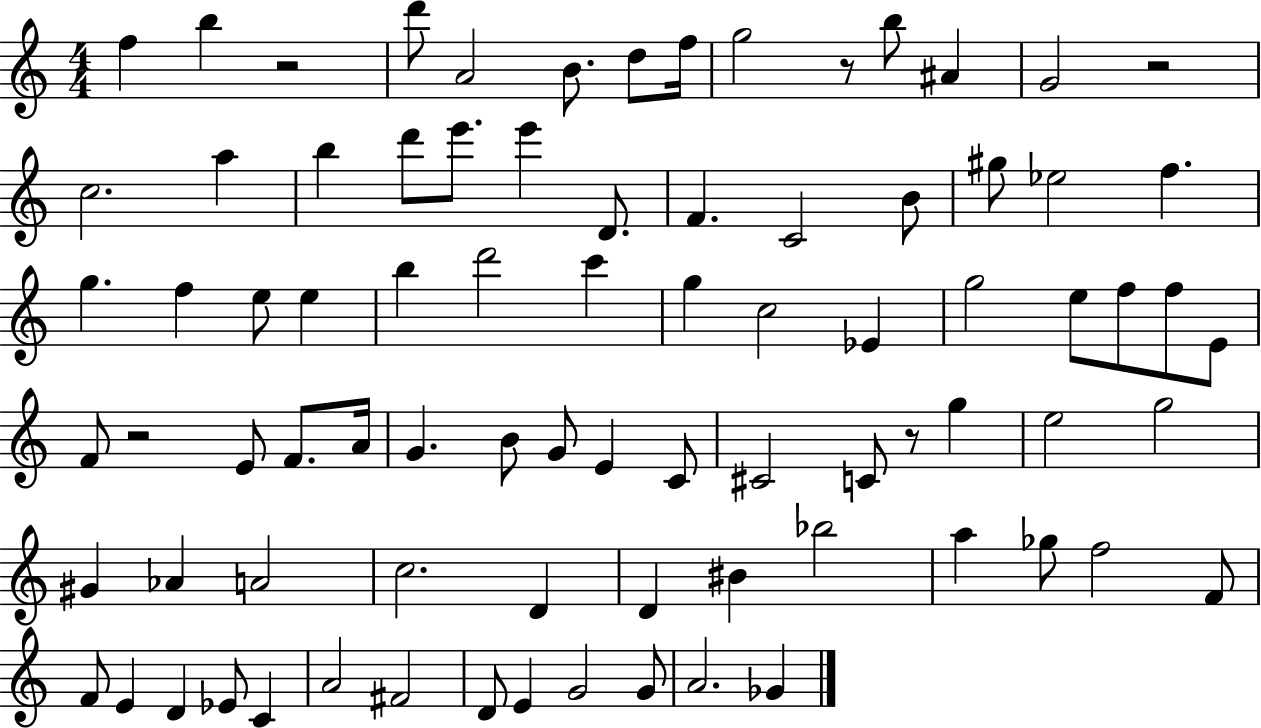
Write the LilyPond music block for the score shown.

{
  \clef treble
  \numericTimeSignature
  \time 4/4
  \key c \major
  f''4 b''4 r2 | d'''8 a'2 b'8. d''8 f''16 | g''2 r8 b''8 ais'4 | g'2 r2 | \break c''2. a''4 | b''4 d'''8 e'''8. e'''4 d'8. | f'4. c'2 b'8 | gis''8 ees''2 f''4. | \break g''4. f''4 e''8 e''4 | b''4 d'''2 c'''4 | g''4 c''2 ees'4 | g''2 e''8 f''8 f''8 e'8 | \break f'8 r2 e'8 f'8. a'16 | g'4. b'8 g'8 e'4 c'8 | cis'2 c'8 r8 g''4 | e''2 g''2 | \break gis'4 aes'4 a'2 | c''2. d'4 | d'4 bis'4 bes''2 | a''4 ges''8 f''2 f'8 | \break f'8 e'4 d'4 ees'8 c'4 | a'2 fis'2 | d'8 e'4 g'2 g'8 | a'2. ges'4 | \break \bar "|."
}